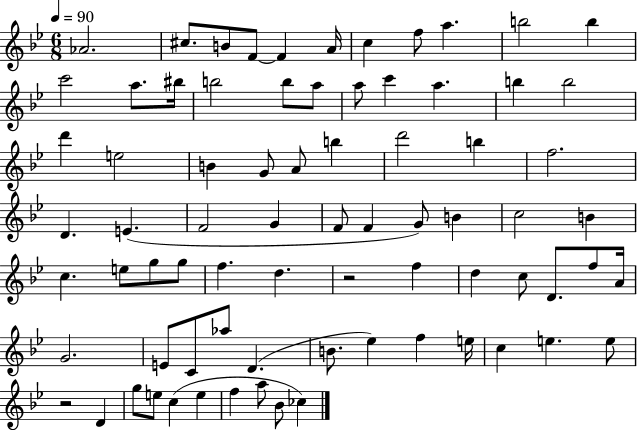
X:1
T:
M:6/8
L:1/8
Q:1/4=90
K:Bb
_A6 | ^c3/2 =B F- F2 A/2 | c2 f a3 | =b4 =b2 |
c'4 a3/2 ^b/2 | =b4 =b a | a c'2 a3 | =b2 =b4 |
d'2 =e4 | =B2 G A =b2 | d'4 =b2 | f6 |
D3 (=E3 | F4 G2 | F F2 G) =B2 | c4 =B2 |
c3 =e g g | f3 d3 | z4 f2 | d2 c D3/2 f A/2 |
G6 | =E C _a (D3 | =B3/2 e2) f2 =e/2 | c2 =e3 =e |
z4 D2 | g =e (c2 =e2 | f2 a B _c2) |]